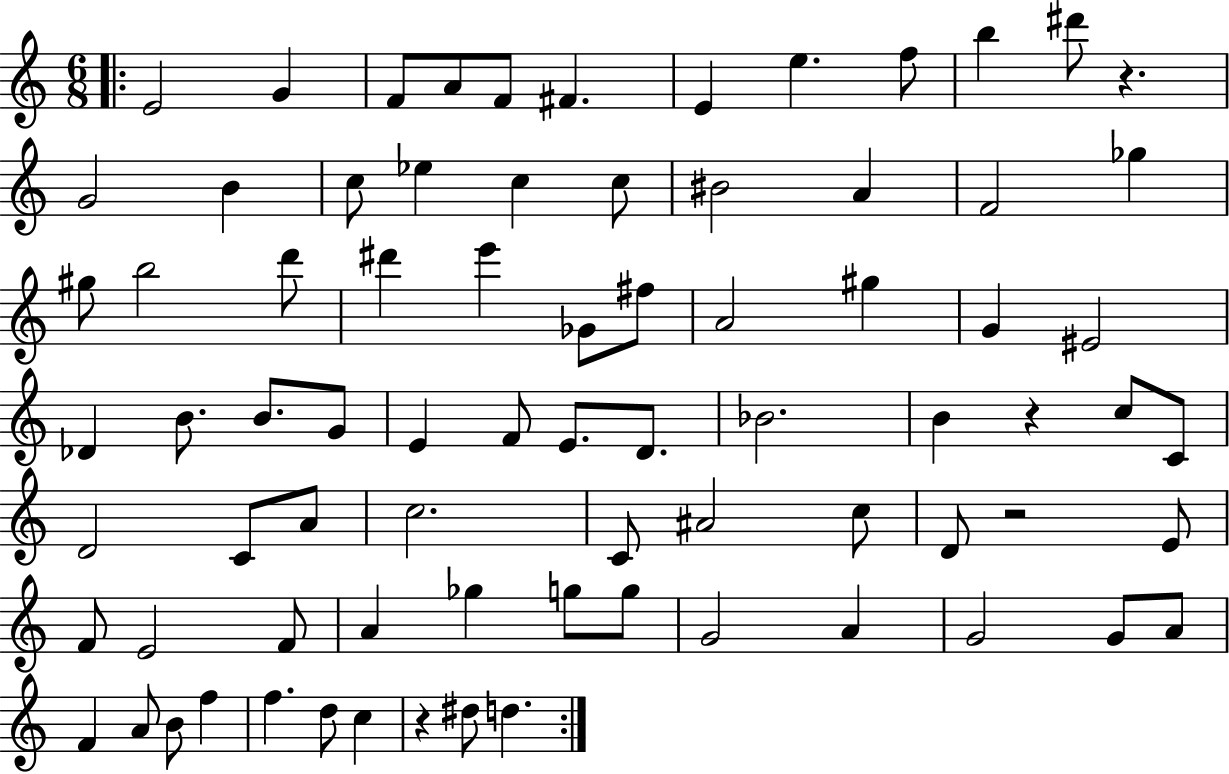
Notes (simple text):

E4/h G4/q F4/e A4/e F4/e F#4/q. E4/q E5/q. F5/e B5/q D#6/e R/q. G4/h B4/q C5/e Eb5/q C5/q C5/e B#4/h A4/q F4/h Gb5/q G#5/e B5/h D6/e D#6/q E6/q Gb4/e F#5/e A4/h G#5/q G4/q E#4/h Db4/q B4/e. B4/e. G4/e E4/q F4/e E4/e. D4/e. Bb4/h. B4/q R/q C5/e C4/e D4/h C4/e A4/e C5/h. C4/e A#4/h C5/e D4/e R/h E4/e F4/e E4/h F4/e A4/q Gb5/q G5/e G5/e G4/h A4/q G4/h G4/e A4/e F4/q A4/e B4/e F5/q F5/q. D5/e C5/q R/q D#5/e D5/q.